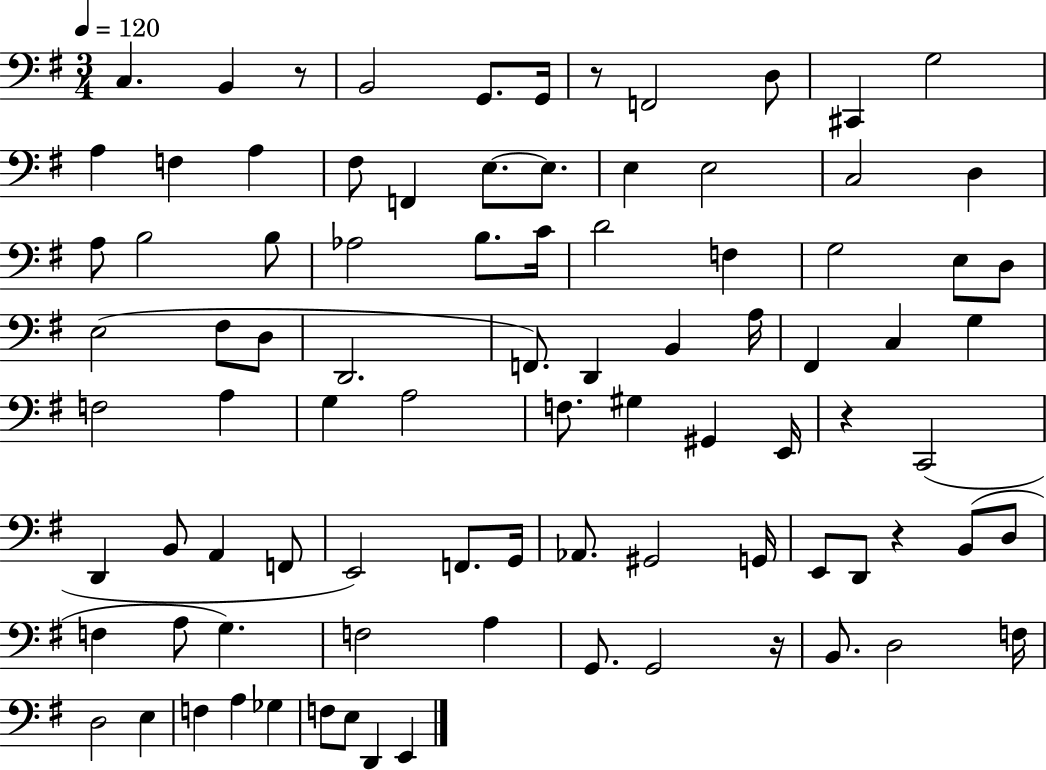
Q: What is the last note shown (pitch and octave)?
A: E2